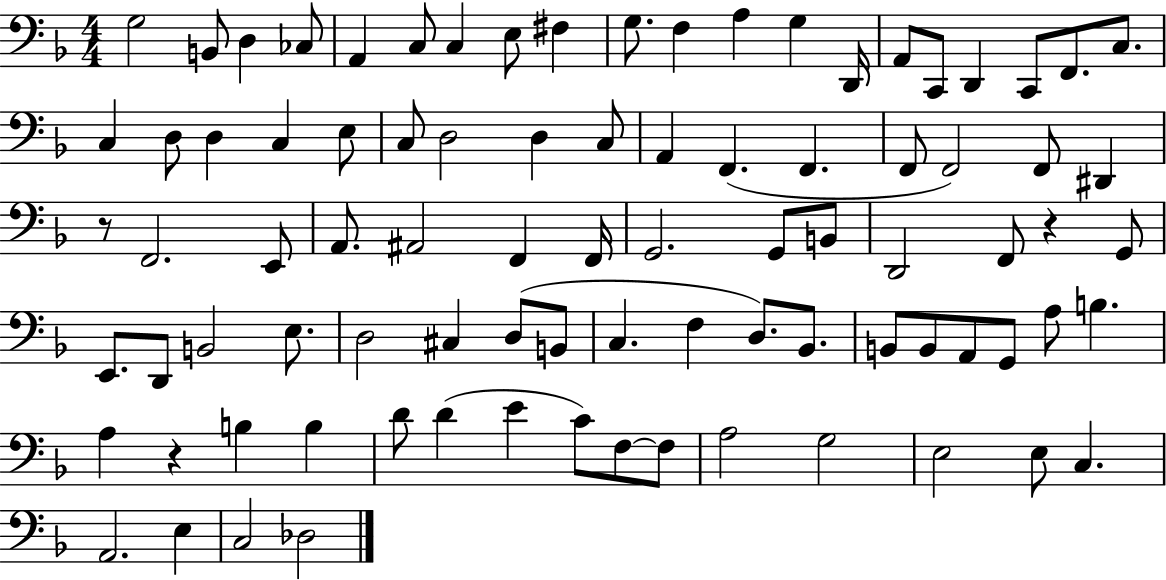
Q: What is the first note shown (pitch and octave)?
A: G3